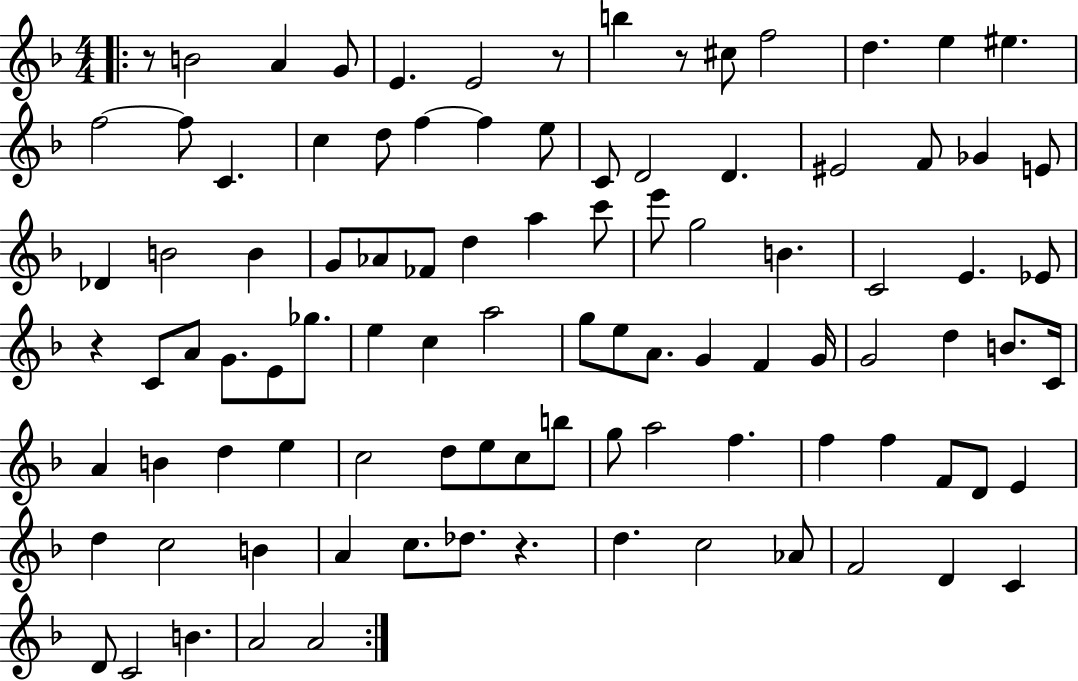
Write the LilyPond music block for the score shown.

{
  \clef treble
  \numericTimeSignature
  \time 4/4
  \key f \major
  \repeat volta 2 { \bar ".|:" r8 b'2 a'4 g'8 | e'4. e'2 r8 | b''4 r8 cis''8 f''2 | d''4. e''4 eis''4. | \break f''2~ f''8 c'4. | c''4 d''8 f''4~ f''4 e''8 | c'8 d'2 d'4. | eis'2 f'8 ges'4 e'8 | \break des'4 b'2 b'4 | g'8 aes'8 fes'8 d''4 a''4 c'''8 | e'''8 g''2 b'4. | c'2 e'4. ees'8 | \break r4 c'8 a'8 g'8. e'8 ges''8. | e''4 c''4 a''2 | g''8 e''8 a'8. g'4 f'4 g'16 | g'2 d''4 b'8. c'16 | \break a'4 b'4 d''4 e''4 | c''2 d''8 e''8 c''8 b''8 | g''8 a''2 f''4. | f''4 f''4 f'8 d'8 e'4 | \break d''4 c''2 b'4 | a'4 c''8. des''8. r4. | d''4. c''2 aes'8 | f'2 d'4 c'4 | \break d'8 c'2 b'4. | a'2 a'2 | }
}